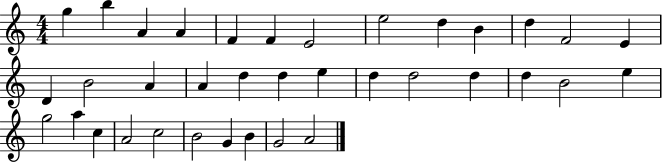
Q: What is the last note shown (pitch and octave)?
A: A4